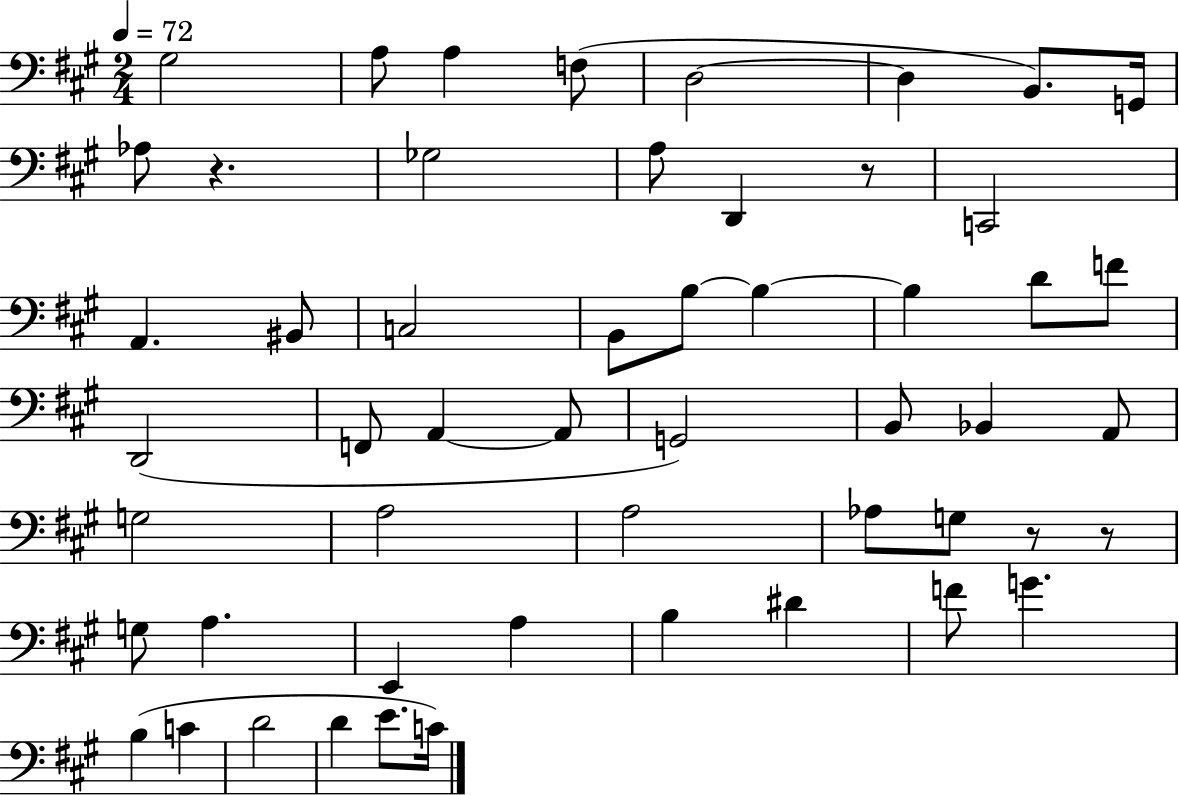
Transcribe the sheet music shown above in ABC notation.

X:1
T:
M:2/4
L:1/8
Q:1/4=72
K:A clef=bass
G,4 | A, A,2 (=F, | D,4- | D,2 B,,3/2) =G,,/2 |
_A, z3 | _G,4 | A, D,,2 z | =C,,4 |
A,,3 ^B,, | =C,4 | B,, B,- B,2- | B,2 D =F |
(D,,4 | =F,, A,,2- A,, | =G,,4) | B,, _B,,2 A,, |
=G,4 | A,4 | A,4 | _A, =G, z z |
=G, A,3 | E,,2 A,2 | B,2 ^D2 | =F =G3 |
(B,2 =C2 | D4 | D2 E3/2 =C/2) |]